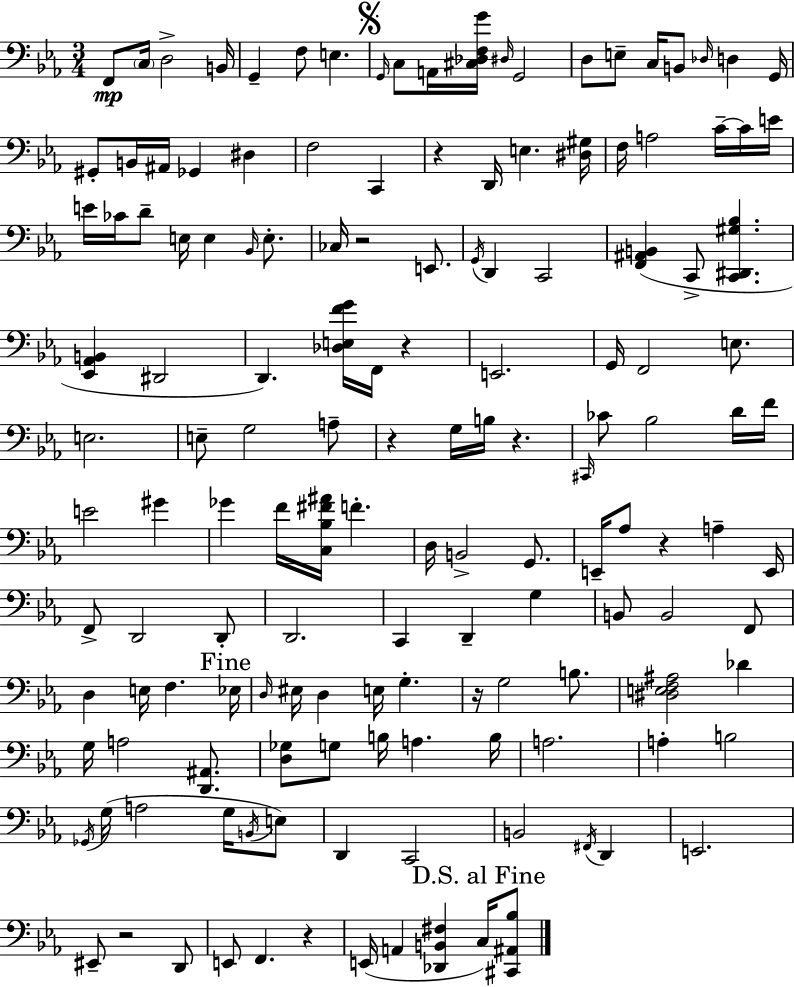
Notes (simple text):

F2/e C3/s D3/h B2/s G2/q F3/e E3/q. {G2/s} C3/e A2/s [C#3,Db3,F3,G4]/s {D#3/s} G2/h D3/e E3/e C3/s B2/e {Db3/s} D3/q G2/s G#2/e B2/s A#2/s Gb2/q D#3/q F3/h C2/q R/q D2/s E3/q. [D#3,G#3]/s F3/s A3/h C4/s C4/s E4/s E4/s Cb4/s D4/e E3/s E3/q {Bb2/s} E3/e. Cb3/s R/h E2/e. {G2/s} D2/q C2/h [F2,A#2,B2]/q C2/e [C2,D#2,G#3,Bb3]/q. [Eb2,Ab2,B2]/q D#2/h D2/q. [Db3,E3,F4,G4]/s F2/s R/q E2/h. G2/s F2/h E3/e. E3/h. E3/e G3/h A3/e R/q G3/s B3/s R/q. {C#2/s} Cb4/e Bb3/h D4/s F4/s E4/h G#4/q Gb4/q F4/s [C3,Bb3,F#4,A#4]/s F4/q. D3/s B2/h G2/e. E2/s Ab3/e R/q A3/q E2/s F2/e D2/h D2/e D2/h. C2/q D2/q G3/q B2/e B2/h F2/e D3/q E3/s F3/q. Eb3/s {D3/s} E#3/s D3/q E3/s G3/q. R/s G3/h B3/e. [D#3,E3,F3,A#3]/h Db4/q G3/s A3/h [D2,A#2]/e. [D3,Gb3]/e G3/e B3/s A3/q. B3/s A3/h. A3/q B3/h {Gb2/s} G3/s A3/h G3/s {B2/s} E3/e D2/q C2/h B2/h {F#2/s} D2/q E2/h. E#2/e R/h D2/e E2/e F2/q. R/q E2/s A2/q [Db2,B2,F#3]/q C3/s [C#2,A#2,Bb3]/e